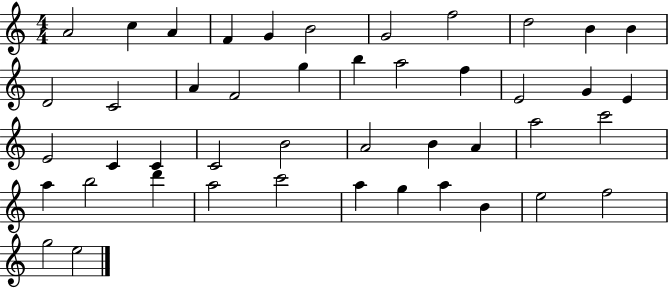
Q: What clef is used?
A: treble